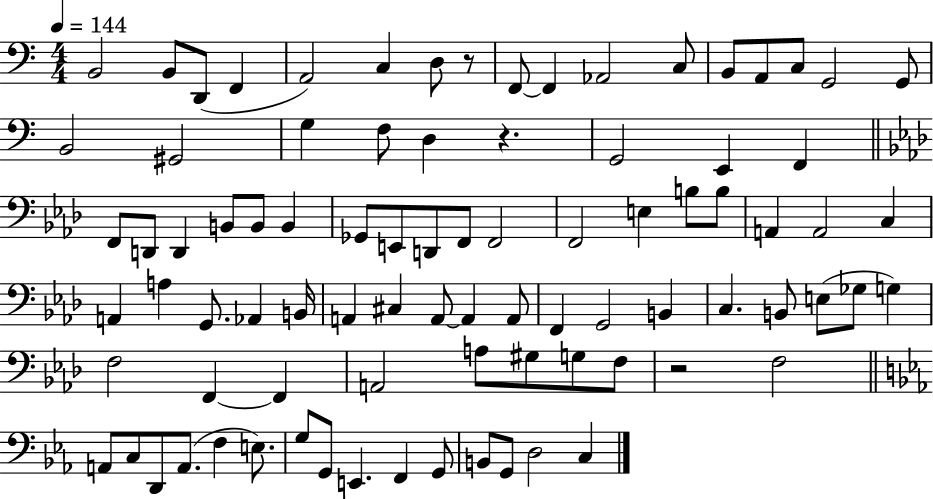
{
  \clef bass
  \numericTimeSignature
  \time 4/4
  \key c \major
  \tempo 4 = 144
  b,2 b,8 d,8( f,4 | a,2) c4 d8 r8 | f,8~ f,4 aes,2 c8 | b,8 a,8 c8 g,2 g,8 | \break b,2 gis,2 | g4 f8 d4 r4. | g,2 e,4 f,4 | \bar "||" \break \key aes \major f,8 d,8 d,4 b,8 b,8 b,4 | ges,8 e,8 d,8 f,8 f,2 | f,2 e4 b8 b8 | a,4 a,2 c4 | \break a,4 a4 g,8. aes,4 b,16 | a,4 cis4 a,8~ a,4 a,8 | f,4 g,2 b,4 | c4. b,8 e8( ges8 g4) | \break f2 f,4~ f,4 | a,2 a8 gis8 g8 f8 | r2 f2 | \bar "||" \break \key c \minor a,8 c8 d,8 a,8.( f4 e8.) | g8 g,8 e,4. f,4 g,8 | b,8 g,8 d2 c4 | \bar "|."
}